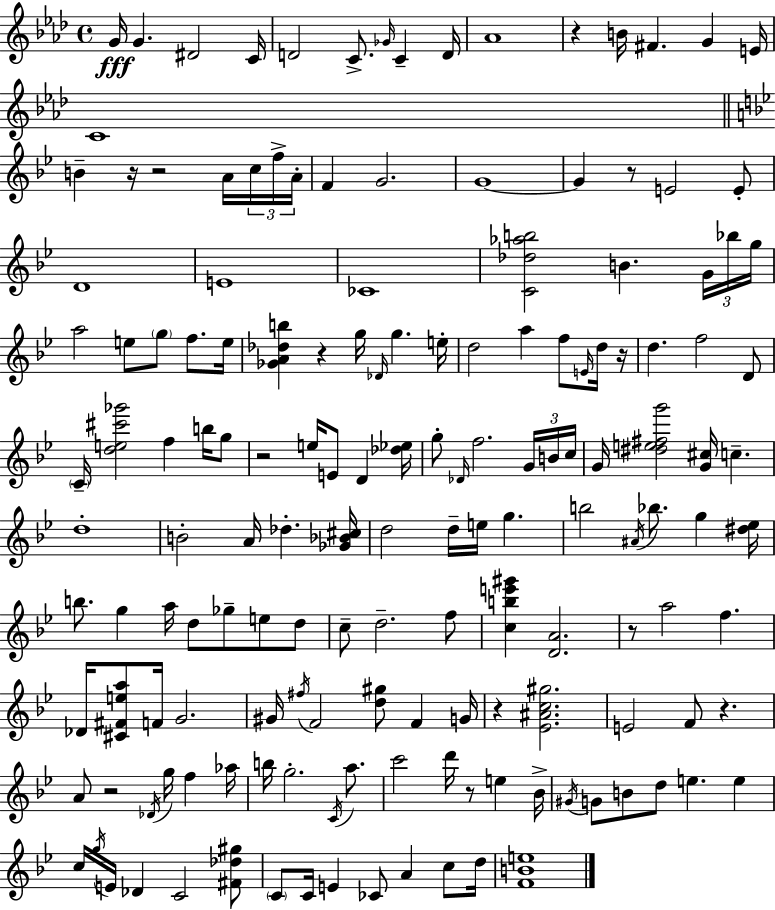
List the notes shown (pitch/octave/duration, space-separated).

G4/s G4/q. D#4/h C4/s D4/h C4/e. {Gb4/s} C4/q D4/s Ab4/w R/q B4/s F#4/q. G4/q E4/s C4/w B4/q R/s R/h A4/s 3(C5/s F5/s A4/s) F4/q G4/h. G4/w G4/q R/e E4/h E4/e D4/w E4/w Cb4/w [C4,Db5,Ab5,B5]/h B4/q. 3(G4/s Bb5/s G5/s) A5/h E5/e G5/e F5/e. E5/s [Gb4,A4,Db5,B5]/q R/q G5/s {Db4/s} G5/q. E5/s D5/h A5/q F5/e {E4/s} D5/s R/s D5/q. F5/h D4/e C4/s [D5,E5,C#6,Gb6]/h F5/q B5/s G5/e R/h E5/s E4/e D4/q [Db5,Eb5]/s G5/e {Db4/s} F5/h. 3(G4/s B4/s C5/s) G4/s [D#5,E5,F#5,G6]/h [G4,C#5]/s C5/q. D5/w B4/h A4/s Db5/q. [Gb4,Bb4,C#5]/s D5/h D5/s E5/s G5/q. B5/h {A#4/s} Bb5/e. G5/q [D#5,Eb5]/s B5/e. G5/q A5/s D5/e Gb5/e E5/e D5/e C5/e D5/h. F5/e [C5,B5,E6,G#6]/q [D4,A4]/h. R/e A5/h F5/q. Db4/s [C#4,F#4,E5,A5]/e F4/s G4/h. G#4/s {F#5/s} F4/h [D5,G#5]/e F4/q G4/s R/q [Eb4,A#4,C5,G#5]/h. E4/h F4/e R/q. A4/e R/h {Db4/s} G5/s F5/q Ab5/s B5/s G5/h. {C4/s} A5/e. C6/h D6/s R/e E5/q Bb4/s {G#4/s} G4/e B4/e D5/e E5/q. E5/q C5/s {G5/s} E4/s Db4/q C4/h [F#4,Db5,G#5]/e C4/e C4/s E4/q Cb4/e A4/q C5/e D5/s [F4,B4,E5]/w